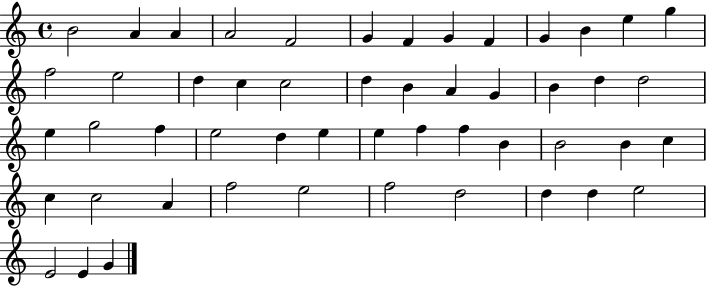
B4/h A4/q A4/q A4/h F4/h G4/q F4/q G4/q F4/q G4/q B4/q E5/q G5/q F5/h E5/h D5/q C5/q C5/h D5/q B4/q A4/q G4/q B4/q D5/q D5/h E5/q G5/h F5/q E5/h D5/q E5/q E5/q F5/q F5/q B4/q B4/h B4/q C5/q C5/q C5/h A4/q F5/h E5/h F5/h D5/h D5/q D5/q E5/h E4/h E4/q G4/q